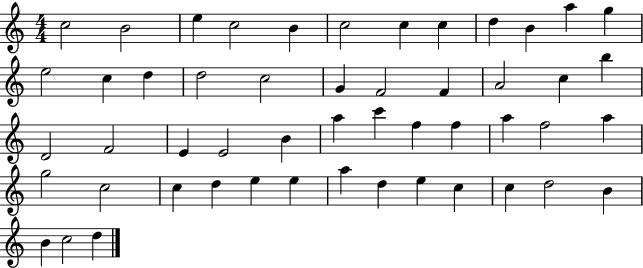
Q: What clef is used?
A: treble